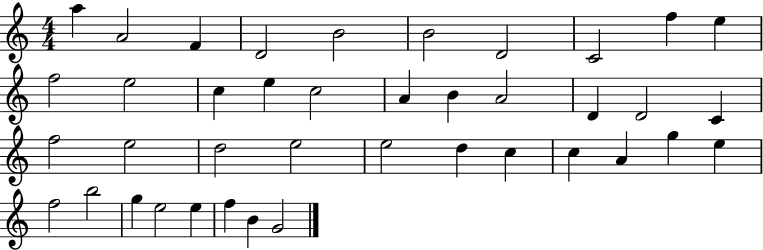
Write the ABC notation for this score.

X:1
T:
M:4/4
L:1/8
K:C
a2 A4 F2 | D4 B4 | B4 D4 | C4 f2 e2 |
f4 e4 | c2 e2 c4 | A2 B2 A4 | D2 D4 C2 |
f4 e4 | d4 e4 | e4 d2 c2 | c2 A2 g2 e2 |
f4 b4 | g2 e4 e2 | f2 B2 G4 |]